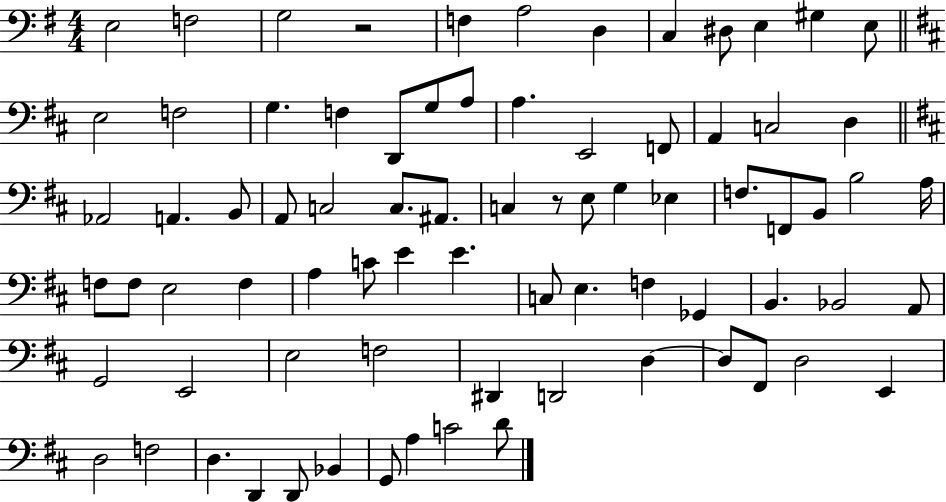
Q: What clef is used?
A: bass